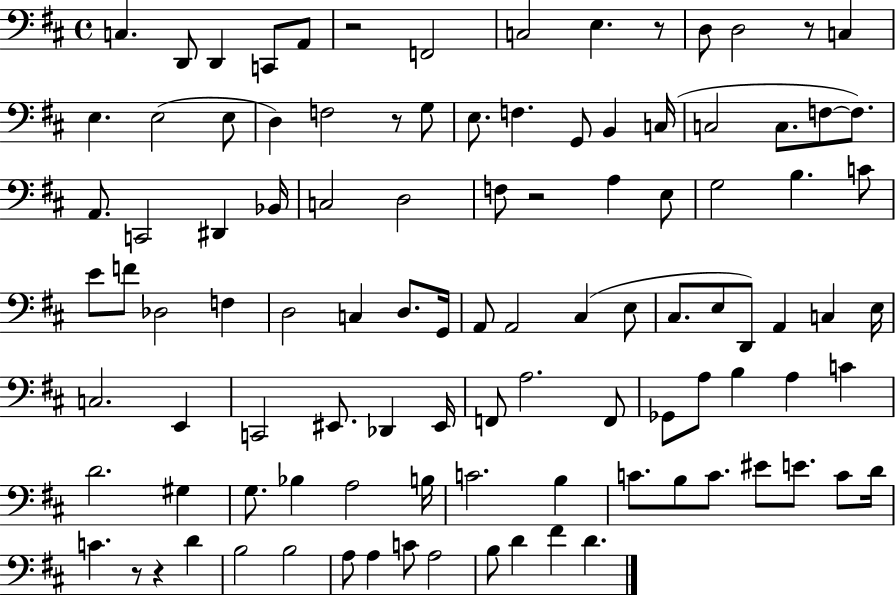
C3/q. D2/e D2/q C2/e A2/e R/h F2/h C3/h E3/q. R/e D3/e D3/h R/e C3/q E3/q. E3/h E3/e D3/q F3/h R/e G3/e E3/e. F3/q. G2/e B2/q C3/s C3/h C3/e. F3/e F3/e. A2/e. C2/h D#2/q Bb2/s C3/h D3/h F3/e R/h A3/q E3/e G3/h B3/q. C4/e E4/e F4/e Db3/h F3/q D3/h C3/q D3/e. G2/s A2/e A2/h C#3/q E3/e C#3/e. E3/e D2/e A2/q C3/q E3/s C3/h. E2/q C2/h E#2/e. Db2/q E#2/s F2/e A3/h. F2/e Gb2/e A3/e B3/q A3/q C4/q D4/h. G#3/q G3/e. Bb3/q A3/h B3/s C4/h. B3/q C4/e. B3/e C4/e. E#4/e E4/e. C4/e D4/s C4/q. R/e R/q D4/q B3/h B3/h A3/e A3/q C4/e A3/h B3/e D4/q F#4/q D4/q.